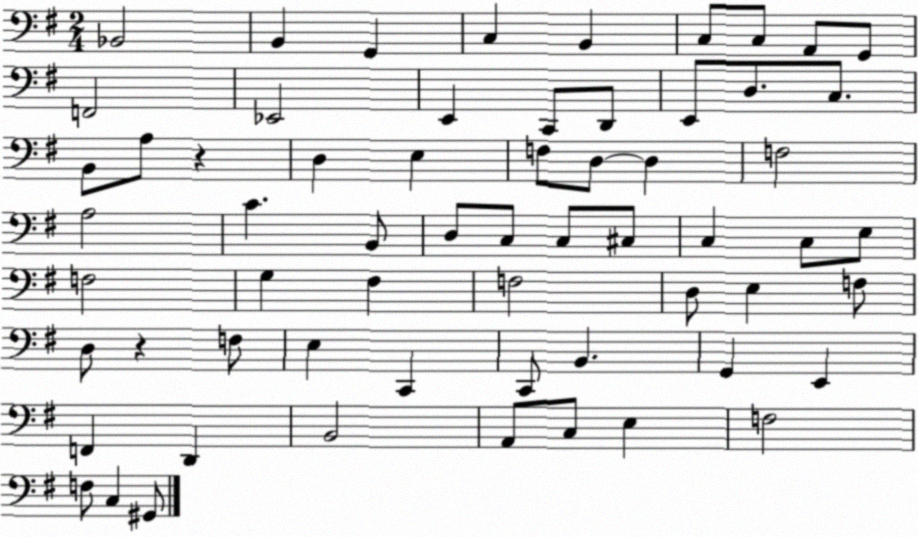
X:1
T:
M:2/4
L:1/8
K:G clef=bass
_B,,4 | B,,2 G,,2 | C,2 B,,2 | C, C, A,, G,, |
=F,,4 | _E,,4 | E,,2 C,, D,, | E,, D,3/2 C,3/2 |
B,, A, z2 | D,2 E,2 | =F, D,- D,2 | =F,4 |
A,4 | C3 B,, | D, C, C, ^C, | C,2 C, E, |
=F,4 | G,2 F,2 | =F,4 | D, E,2 =F, |
D, z2 =F, | E,2 C,,2 | C,, B,,3 | G,,2 E,,2 |
=F,,2 D,,2 | B,,4 | A,, C, E,2 | =F,4 |
=F, C,2 ^G,, |]